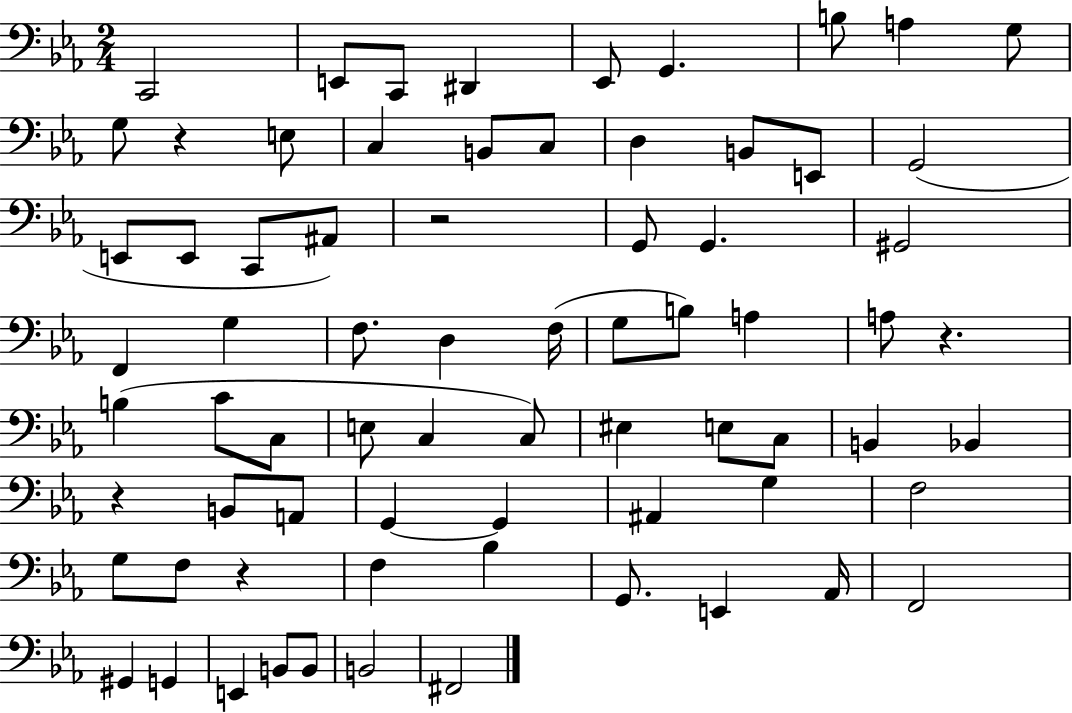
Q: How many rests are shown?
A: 5